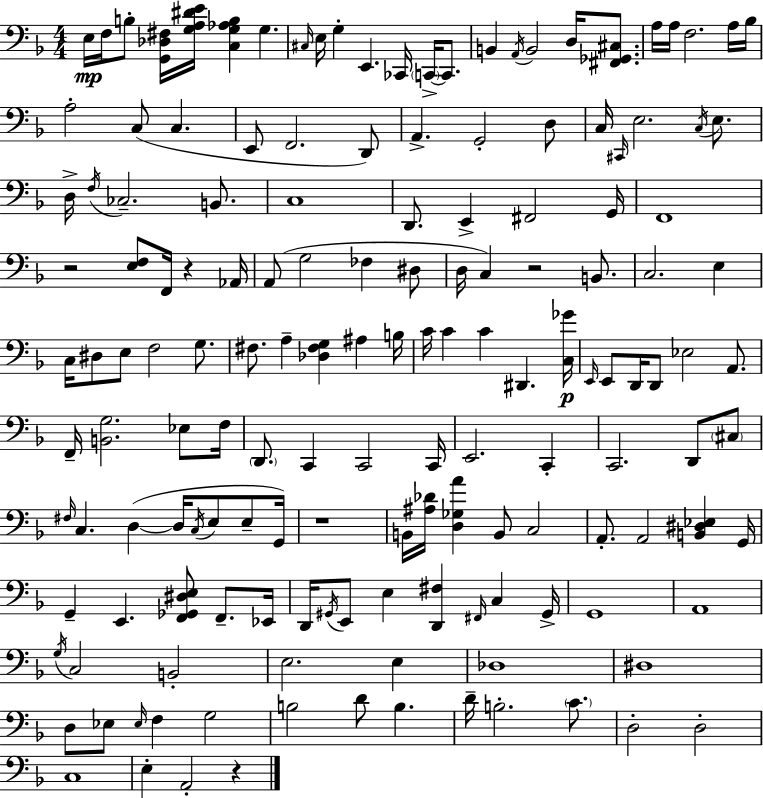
X:1
T:
M:4/4
L:1/8
K:Dm clef=bass
!mp!E,/2 F,/2 .=B, [G,,_D,^F,]/2 [G,A,^DE]/2 [C,G,_A,=B,]2 G,3 | {^C,/2} E,/2 .G,2 E,,3 _C,,/2 !accent!=C,,/2- =C,,3/2 | =B,,2 {/A,,/2} =B,,4 D,/2 [^F,,_G,,^C,]3/2 | A,/2 A,/2 F,6 A,/2 B,/2 |
.A,4 (C, C,3 | E,, F,,6 D,,) | !accent!A,,3 .G,,4 D, | C,/2 {^C,,/2} E,6 {/=C,/2} E,3/2 |
!accent!D,/2 {/F,/2} !tenuto!_C,6 =B,,3/2 | C,8 | D,,3/2 !accent!E,,2 ^F,,4 G,,/2 | F,,8 |
z4 [E,F,] F,,/2 z2 _A,,/2 | (A,, G,4 _F,2 ^D, | D,/2 C,2) z4 =B,,3/2 | C,6 E,2 |
C,/2 ^D, E, F,4 G,3/2 | ^F,3/2 !tenuto!A,2 [_D,^F,G,]2 ^A,2 =B,/2 | C/2 C2 C2 ^D,,3 !p![C,_G]/2 | {E,,/2} E,, D,,/2 D,, _E,4 A,,3/2 |
!tenuto!F,,/2 [=B,,G,]6 _E, F,/2 | D,,3/2 C,,2 C,,4 C,,/2 | E,,6 .C,,2 | C,,6 D,, ^C, |
{^F,/2} C,3 (D,2- D,/2 {/C,/2} E, !tenuto!E, G,,/2) | z8 | =B,,/2 [^A,_D]/2 [=D,_G,=A]2 =B,, C,4 | .A,,3/2 A,,4 [=B,,^D,_E,]2 G,,/2 |
!tenuto!G,,2 E,,3 [F,,_G,,^D,E,] !tenuto!F,,3/2 _E,,/2 | D,,/2 {/^G,,/2} E,, E,2 [D,,^F,]2 {^F,,/2} C,2 !accent!^G,,/2 | G,,8 | A,,8 |
{/G,/2} C,4 .=B,,4 | E,6 E,2 | _D,8 | ^D,8 |
D, _E, {_E,/2} F,2 G,4 | =B,4 D =B,3 | !tenuto!D/2 .=B,6 C3/2 | .D,4 .D,4 |
C,8 | .E,2 .A,,4 z2 |]